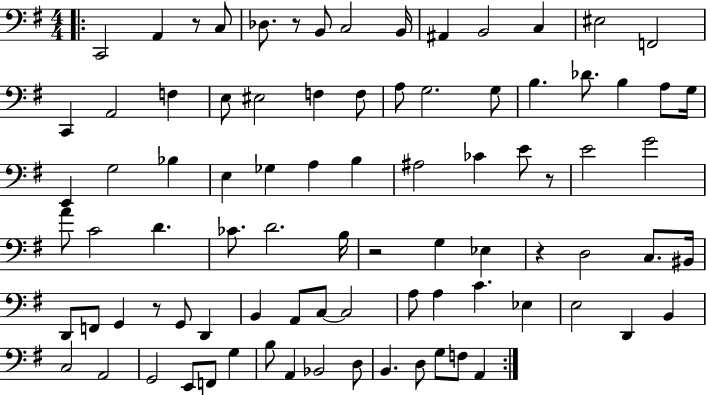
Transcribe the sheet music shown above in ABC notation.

X:1
T:
M:4/4
L:1/8
K:G clef=bass
|: C,,4 A,,2 z C, | _D,3/2 z B,, C,4 B,,/2 | ^A,,2 B,,4 C,2 | ^E,4 =F,,4 |
C,,2 A,,4 =F,2 | E, ^E,4 =F,2 =F, | A, G,6 G, | B,3 _D3/2 B,2 A, G,/2 |
E,,2 G,4 _B,2 | E,2 _G,2 A,2 B,2 | ^A,4 _C2 E z | E4 G4 |
A C4 D3 | _C3/2 D6 B,/2 | z4 G,2 _E,2 | z2 D,4 C,3/2 ^B,,/2 |
D,, =F,, G,,2 z G,, D,,2 | B,,2 A,, C,- C,4 | A, A,2 C3 _E,2 | E,4 D,,2 B,,2 |
C,4 A,,4 | G,,4 E,, =F,, G,2 | B, A,,2 _B,,4 D, | B,,3 D, G, =F, A,,2 :|